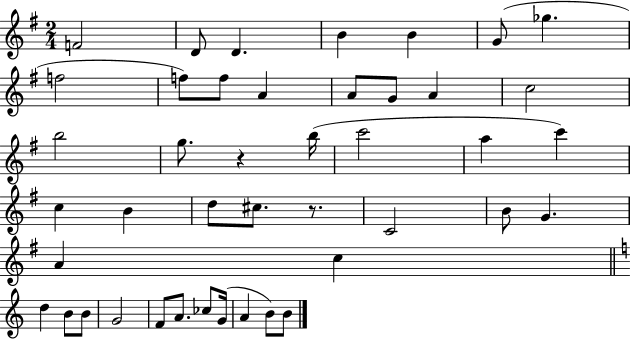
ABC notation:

X:1
T:
M:2/4
L:1/8
K:G
=F4 | D D3 | B2 B2 | (G _g3 |
=f4 | =f) =f A2 | A G A2 | c4 |
b4 | g3/2 z2 (b/2 | c'4 | a2 c'2) |
c2 B2 | d ^c3/2 z3/2 | C4 | B G3 |
A2 c2 ||
K:Am
d2 B B | G4 | F A3/2 _c (G/2 | A2 B) B |]